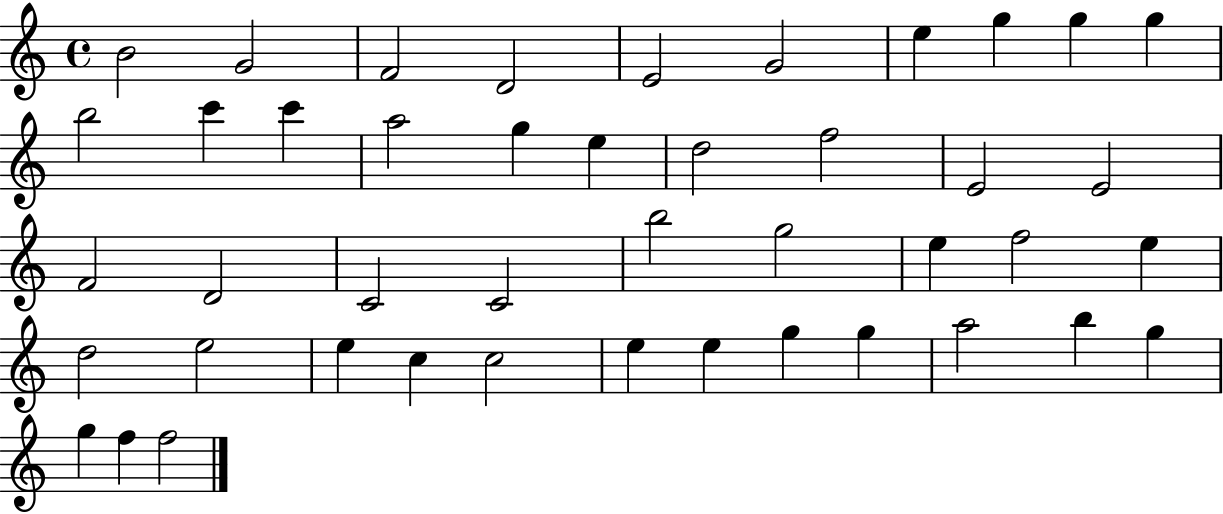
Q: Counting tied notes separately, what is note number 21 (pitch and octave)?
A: F4